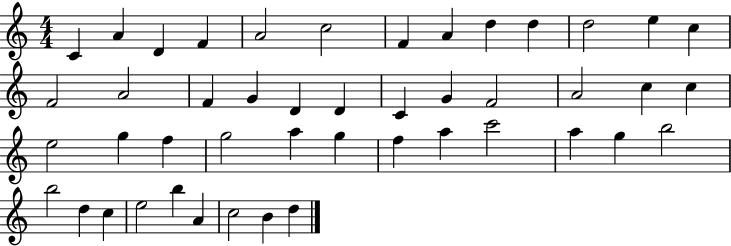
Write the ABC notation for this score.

X:1
T:
M:4/4
L:1/8
K:C
C2 A2 D2 F2 | A4 c4 | F2 A2 d2 d2 | d4 e2 c2 |
F4 A4 | F2 G2 D2 D2 | C2 G2 F4 | A4 c2 c2 |
e4 g2 f2 | g4 a2 g2 | f2 a2 c'4 | a2 g2 b4 |
b4 d2 c2 | e4 b2 A2 | c4 B2 d2 |]